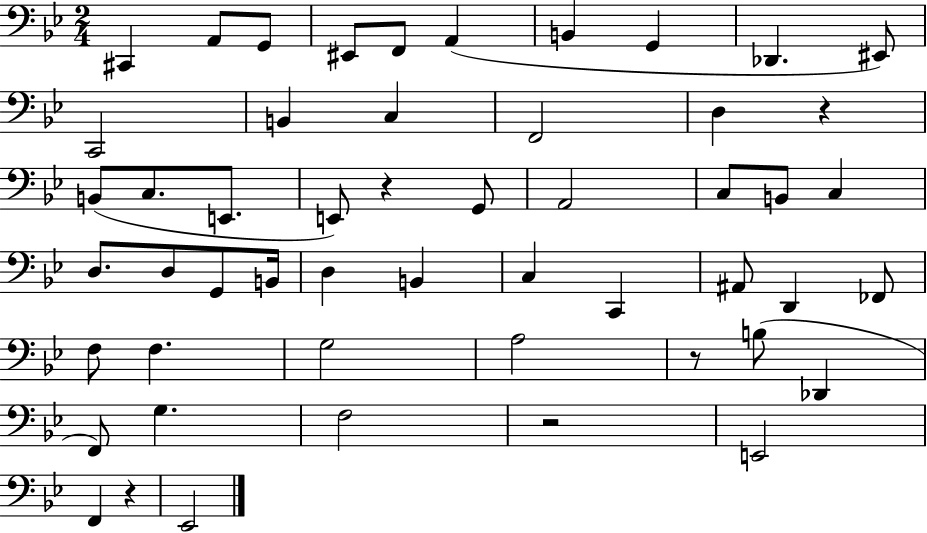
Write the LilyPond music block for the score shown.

{
  \clef bass
  \numericTimeSignature
  \time 2/4
  \key bes \major
  cis,4 a,8 g,8 | eis,8 f,8 a,4( | b,4 g,4 | des,4. eis,8) | \break c,2 | b,4 c4 | f,2 | d4 r4 | \break b,8( c8. e,8. | e,8) r4 g,8 | a,2 | c8 b,8 c4 | \break d8. d8 g,8 b,16 | d4 b,4 | c4 c,4 | ais,8 d,4 fes,8 | \break f8 f4. | g2 | a2 | r8 b8( des,4 | \break f,8) g4. | f2 | r2 | e,2 | \break f,4 r4 | ees,2 | \bar "|."
}